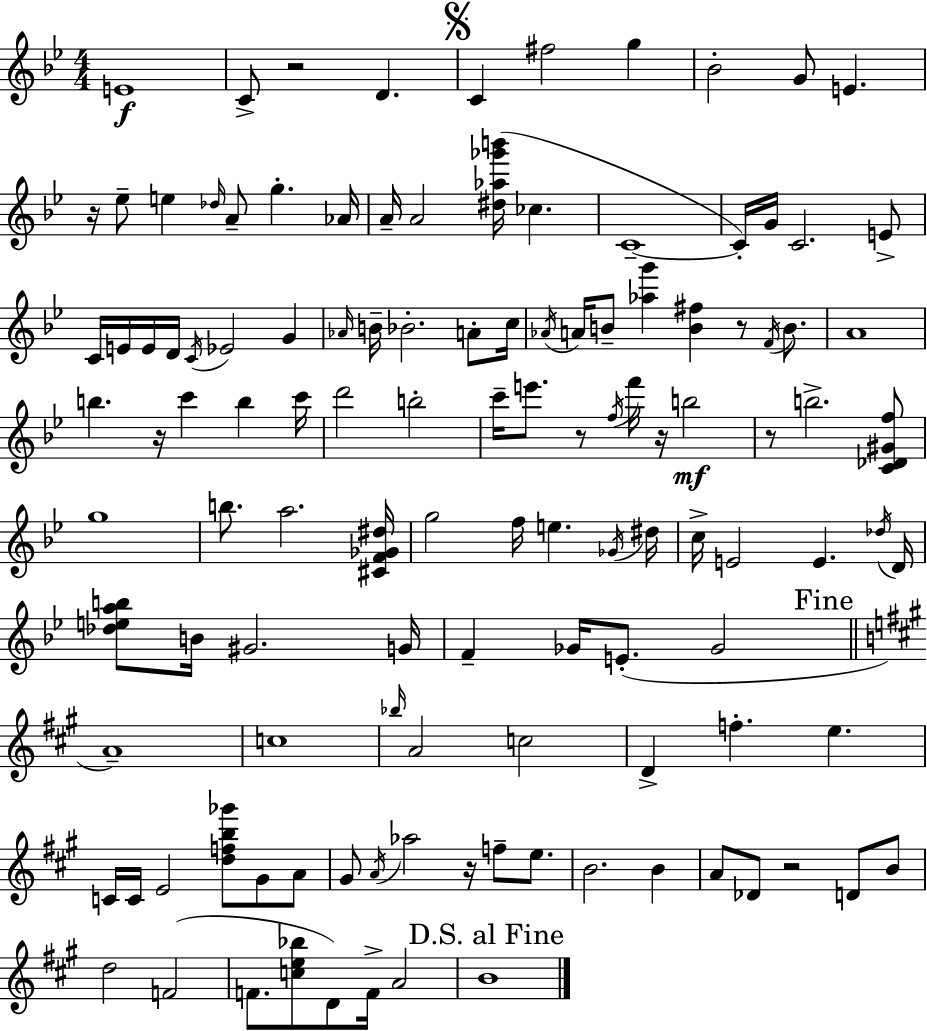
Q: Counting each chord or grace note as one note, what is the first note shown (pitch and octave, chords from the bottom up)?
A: E4